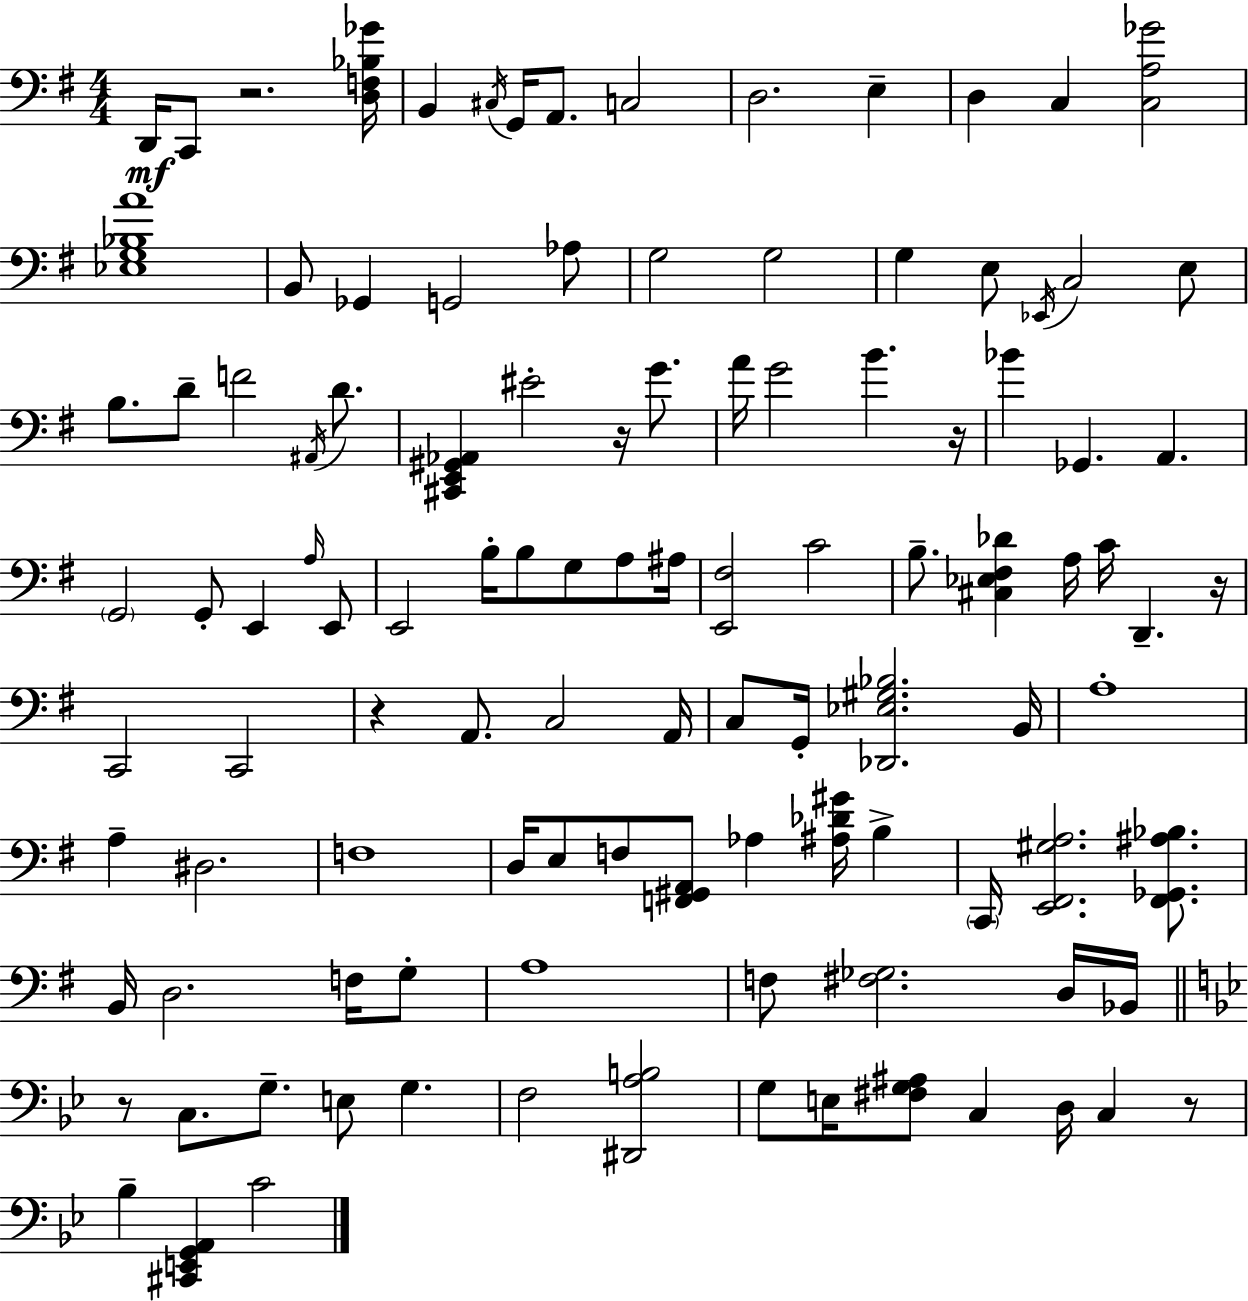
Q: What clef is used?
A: bass